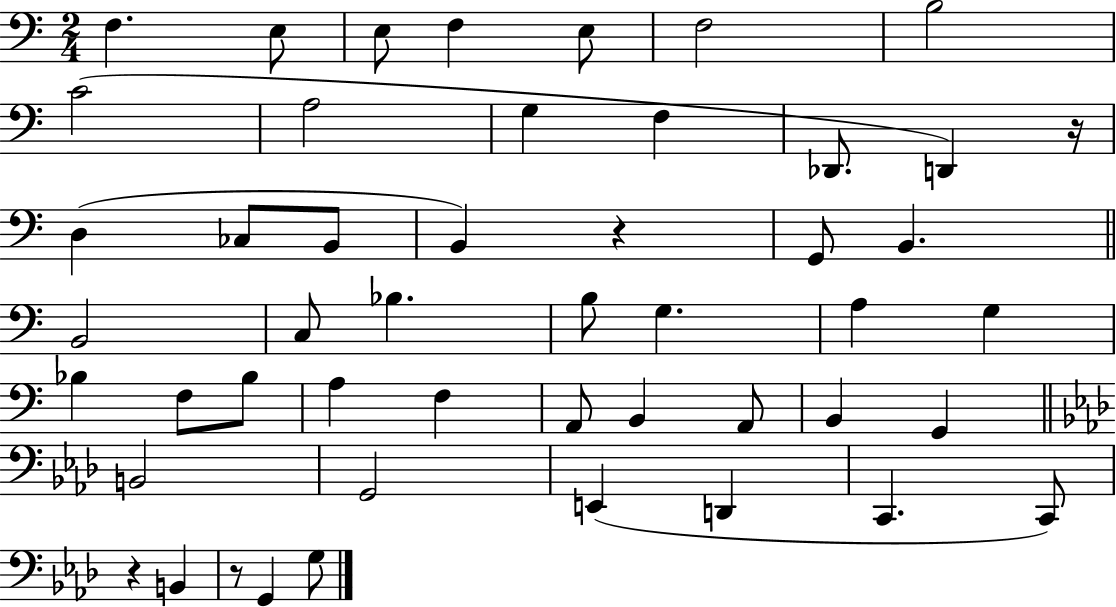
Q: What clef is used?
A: bass